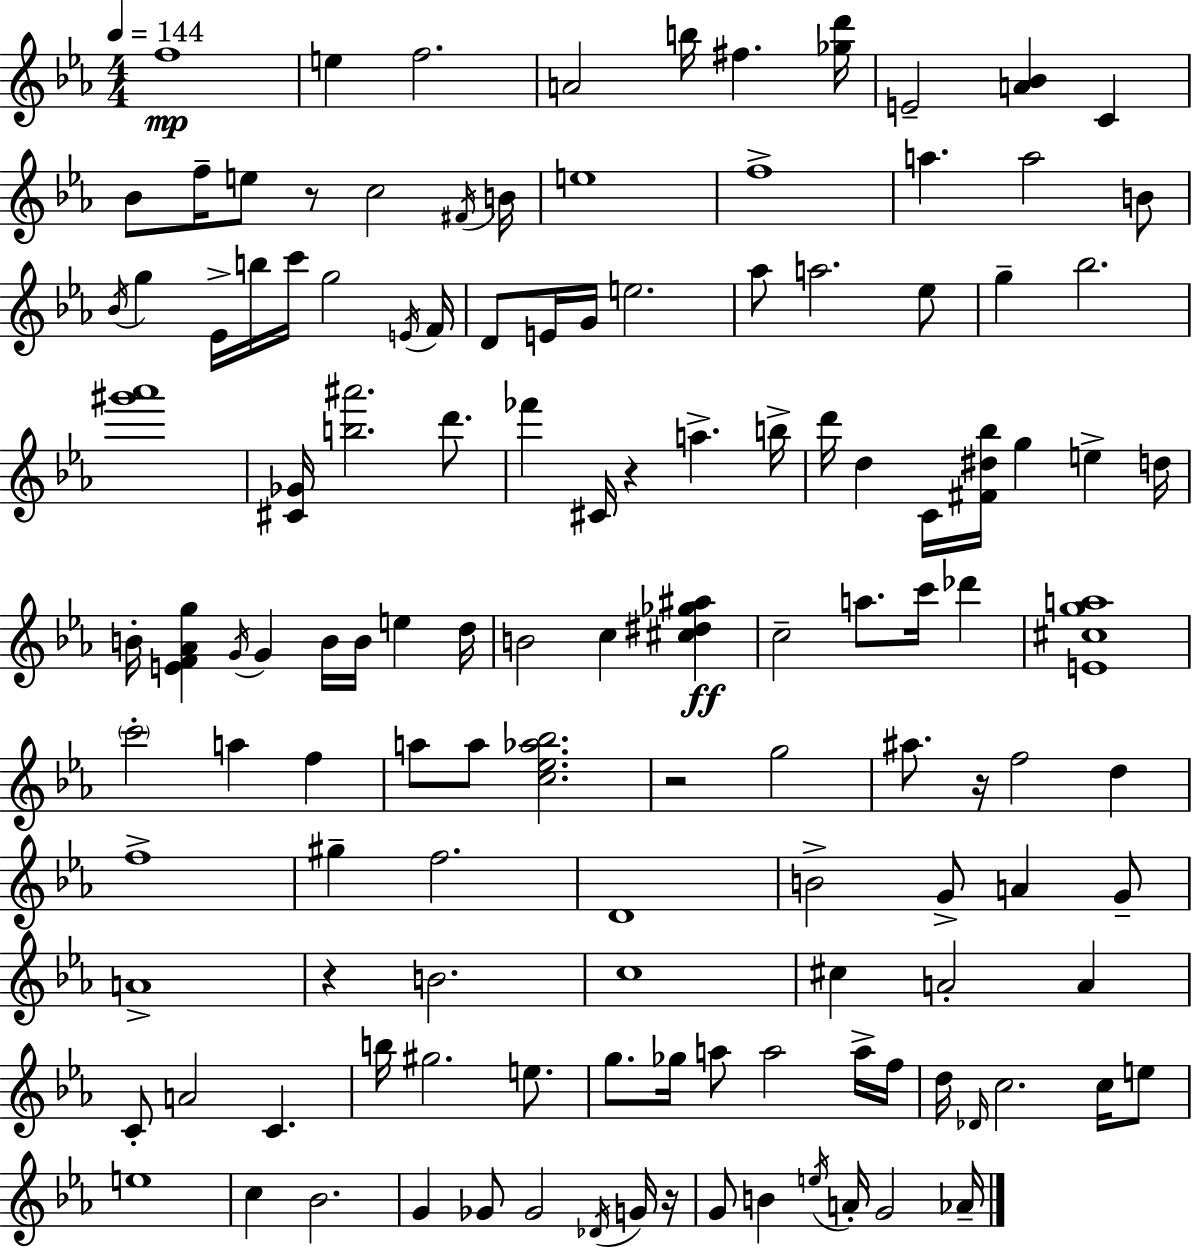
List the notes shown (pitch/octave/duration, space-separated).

F5/w E5/q F5/h. A4/h B5/s F#5/q. [Gb5,D6]/s E4/h [A4,Bb4]/q C4/q Bb4/e F5/s E5/e R/e C5/h {F#4/s} B4/s E5/w F5/w A5/q. A5/h B4/e {Bb4/s} G5/q Eb4/s B5/s C6/s G5/h {E4/s} F4/s D4/e E4/s G4/s E5/h. Ab5/e A5/h. Eb5/e G5/q Bb5/h. [G#6,Ab6]/w [C#4,Gb4]/s [B5,A#6]/h. D6/e. Fb6/q C#4/s R/q A5/q. B5/s D6/s D5/q C4/s [F#4,D#5,Bb5]/s G5/q E5/q D5/s B4/s [E4,F4,Ab4,G5]/q {G4/s} G4/q B4/s B4/s E5/q D5/s B4/h C5/q [C#5,D#5,Gb5,A#5]/q C5/h A5/e. C6/s Db6/q [E4,C#5,G5,A5]/w C6/h A5/q F5/q A5/e A5/e [C5,Eb5,Ab5,Bb5]/h. R/h G5/h A#5/e. R/s F5/h D5/q F5/w G#5/q F5/h. D4/w B4/h G4/e A4/q G4/e A4/w R/q B4/h. C5/w C#5/q A4/h A4/q C4/e A4/h C4/q. B5/s G#5/h. E5/e. G5/e. Gb5/s A5/e A5/h A5/s F5/s D5/s {Db4/s} C5/h. C5/s E5/e E5/w C5/q Bb4/h. G4/q Gb4/e Gb4/h {Db4/s} G4/s R/s G4/e B4/q {E5/s} A4/s G4/h Ab4/s